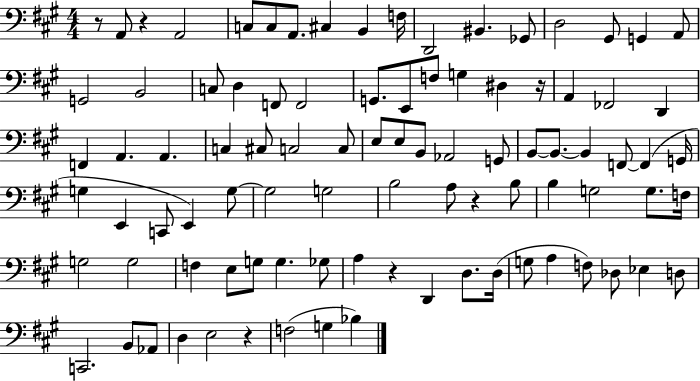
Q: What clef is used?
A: bass